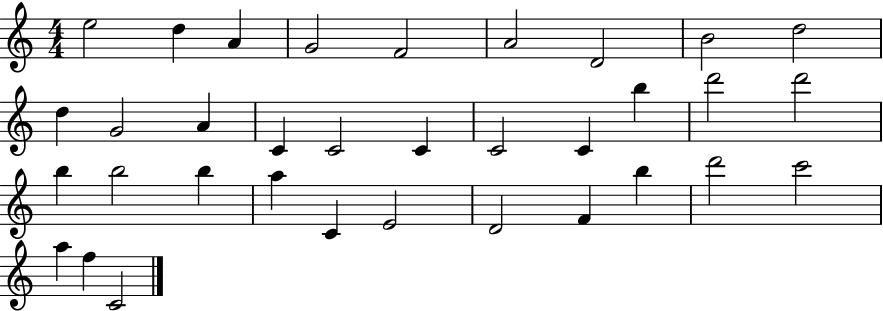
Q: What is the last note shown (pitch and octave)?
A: C4